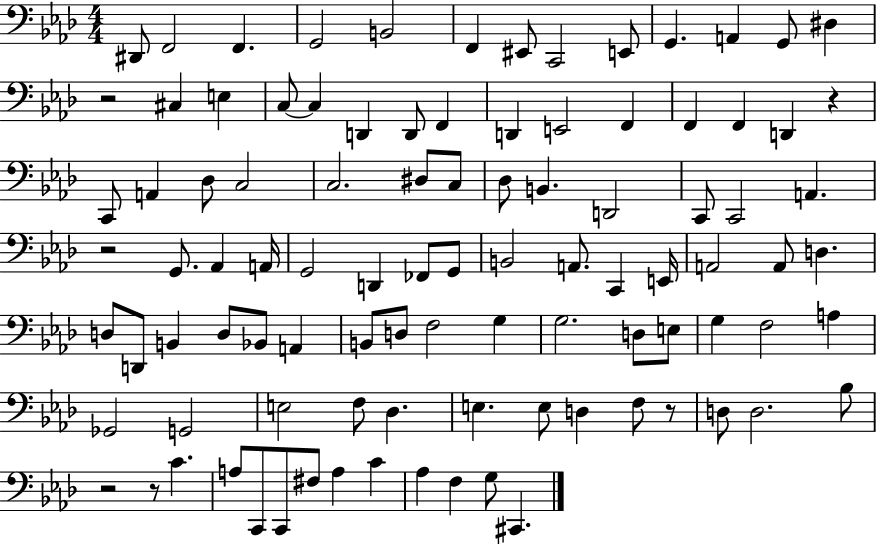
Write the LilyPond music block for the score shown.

{
  \clef bass
  \numericTimeSignature
  \time 4/4
  \key aes \major
  dis,8 f,2 f,4. | g,2 b,2 | f,4 eis,8 c,2 e,8 | g,4. a,4 g,8 dis4 | \break r2 cis4 e4 | c8~ c4 d,4 d,8 f,4 | d,4 e,2 f,4 | f,4 f,4 d,4 r4 | \break c,8 a,4 des8 c2 | c2. dis8 c8 | des8 b,4. d,2 | c,8 c,2 a,4. | \break r2 g,8. aes,4 a,16 | g,2 d,4 fes,8 g,8 | b,2 a,8. c,4 e,16 | a,2 a,8 d4. | \break d8 d,8 b,4 d8 bes,8 a,4 | b,8 d8 f2 g4 | g2. d8 e8 | g4 f2 a4 | \break ges,2 g,2 | e2 f8 des4. | e4. e8 d4 f8 r8 | d8 d2. bes8 | \break r2 r8 c'4. | a8 c,8 c,8 fis8 a4 c'4 | aes4 f4 g8 cis,4. | \bar "|."
}